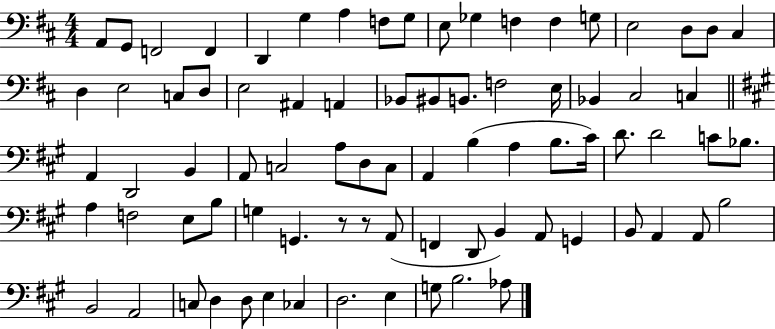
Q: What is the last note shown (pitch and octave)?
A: Ab3